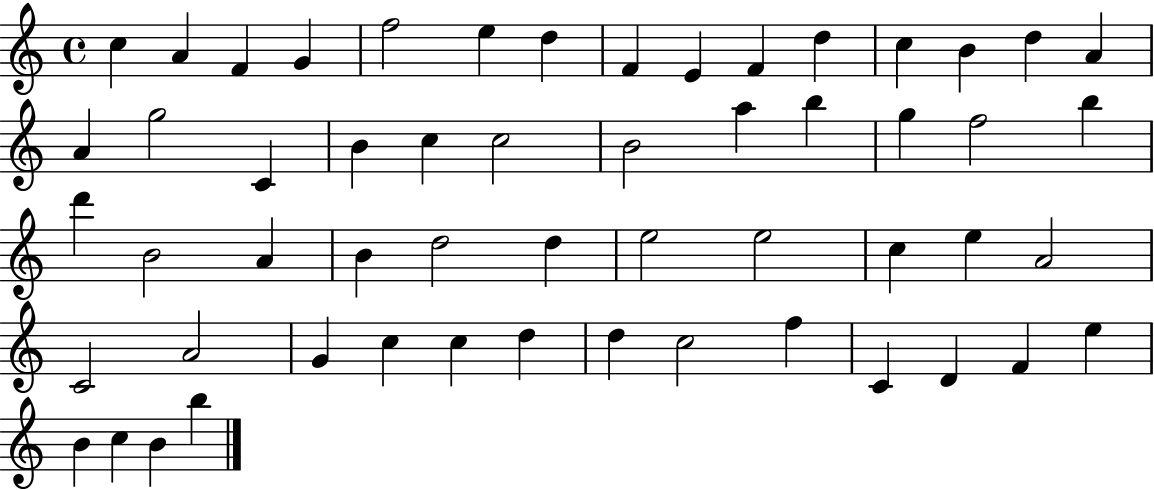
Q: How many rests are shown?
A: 0